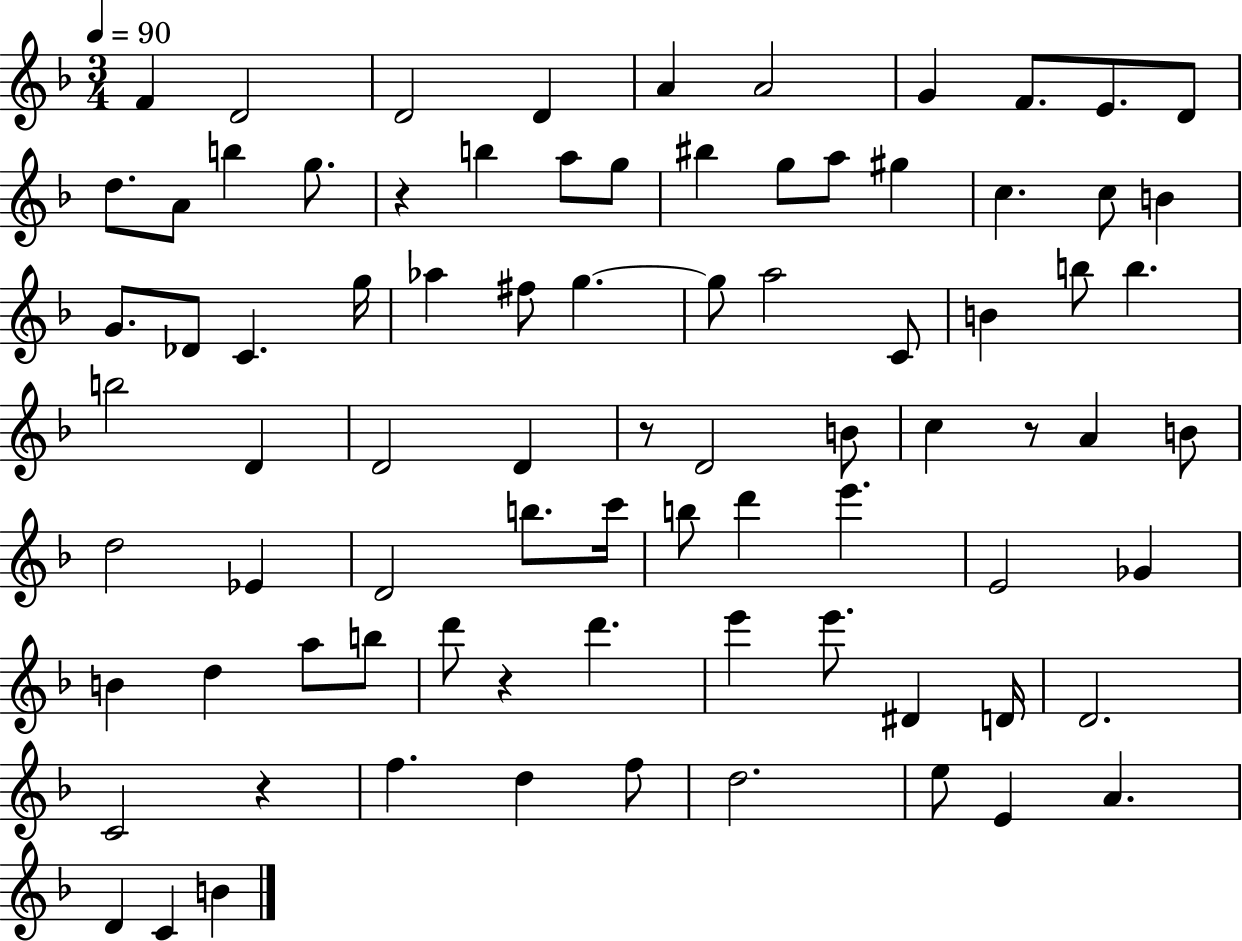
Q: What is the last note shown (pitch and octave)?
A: B4